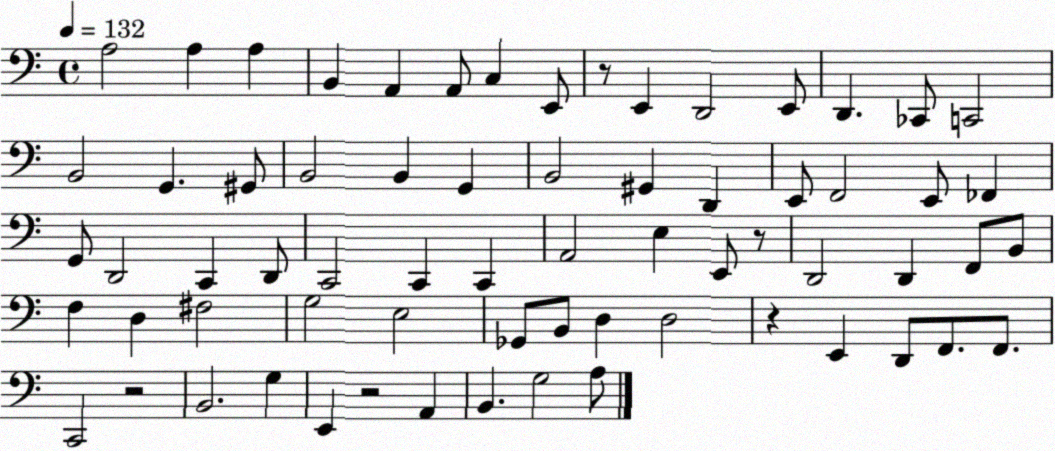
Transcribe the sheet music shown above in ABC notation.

X:1
T:
M:C
L:1/8
Q:1/4=132
K:C clef=bass
A,4 A,2 A,2 | B,,2 A,,2 A,, C,2 E,, | z E,,2 D,,4 E,, | D,,3 _C,, =C,,4 |
B,,4 G,,3 ^G,, | B,,4 B,,2 G,,2 | B,,4 ^G,,2 D,,2 | E,, F,,4 E,, _F,,2 |
G,, D,,4 C,,2 D,, | C,,4 C,,2 C,,2 | A,,4 E,2 E,, z | D,,4 D,,2 F,, B,, |
F,2 D,2 ^F,4 | G,4 E,4 | _G,, B,, D,2 D,4 | z2 E,,2 D,, F,,3/2 F,,3/2 |
C,,4 z4 | B,,6 G,2 | E,,2 z4 A,,2 | B,,3 G,4 A, |]